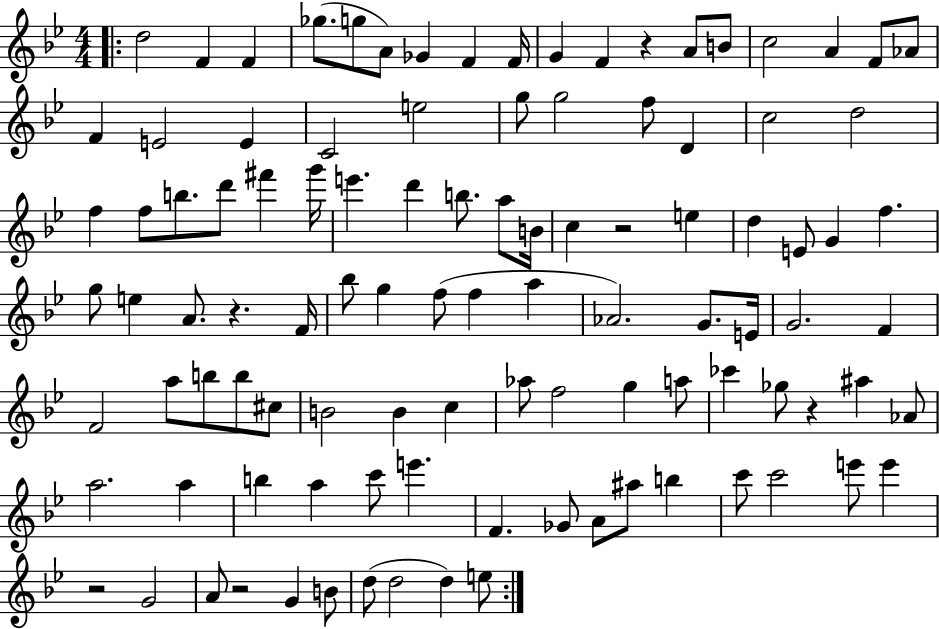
{
  \clef treble
  \numericTimeSignature
  \time 4/4
  \key bes \major
  \repeat volta 2 { \bar ".|:" d''2 f'4 f'4 | ges''8.( g''8 a'8) ges'4 f'4 f'16 | g'4 f'4 r4 a'8 b'8 | c''2 a'4 f'8 aes'8 | \break f'4 e'2 e'4 | c'2 e''2 | g''8 g''2 f''8 d'4 | c''2 d''2 | \break f''4 f''8 b''8. d'''8 fis'''4 g'''16 | e'''4. d'''4 b''8. a''8 b'16 | c''4 r2 e''4 | d''4 e'8 g'4 f''4. | \break g''8 e''4 a'8. r4. f'16 | bes''8 g''4 f''8( f''4 a''4 | aes'2.) g'8. e'16 | g'2. f'4 | \break f'2 a''8 b''8 b''8 cis''8 | b'2 b'4 c''4 | aes''8 f''2 g''4 a''8 | ces'''4 ges''8 r4 ais''4 aes'8 | \break a''2. a''4 | b''4 a''4 c'''8 e'''4. | f'4. ges'8 a'8 ais''8 b''4 | c'''8 c'''2 e'''8 e'''4 | \break r2 g'2 | a'8 r2 g'4 b'8 | d''8( d''2 d''4) e''8 | }
}